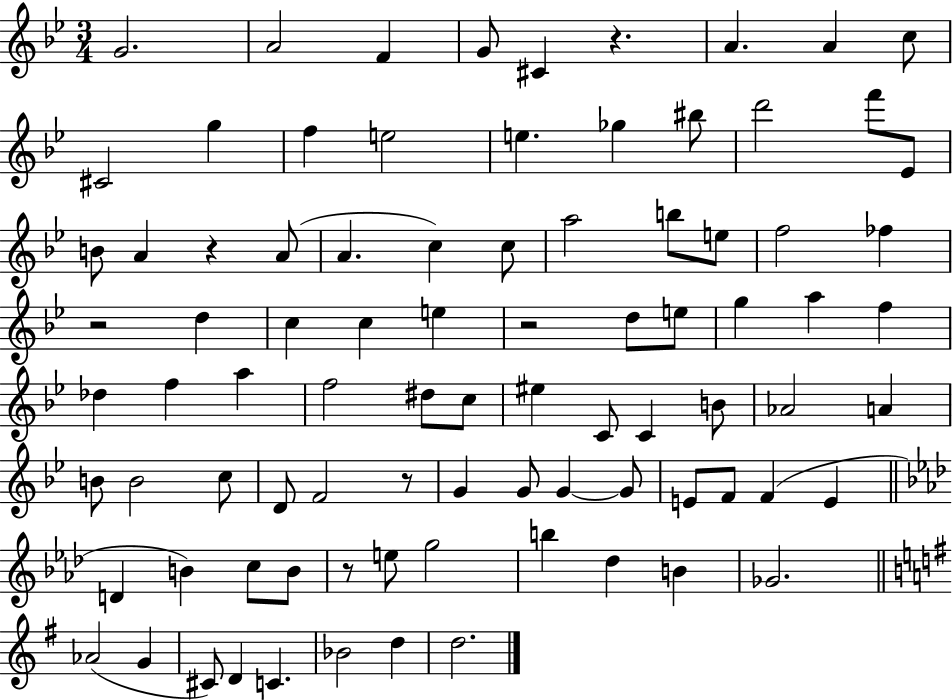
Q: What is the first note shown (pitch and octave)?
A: G4